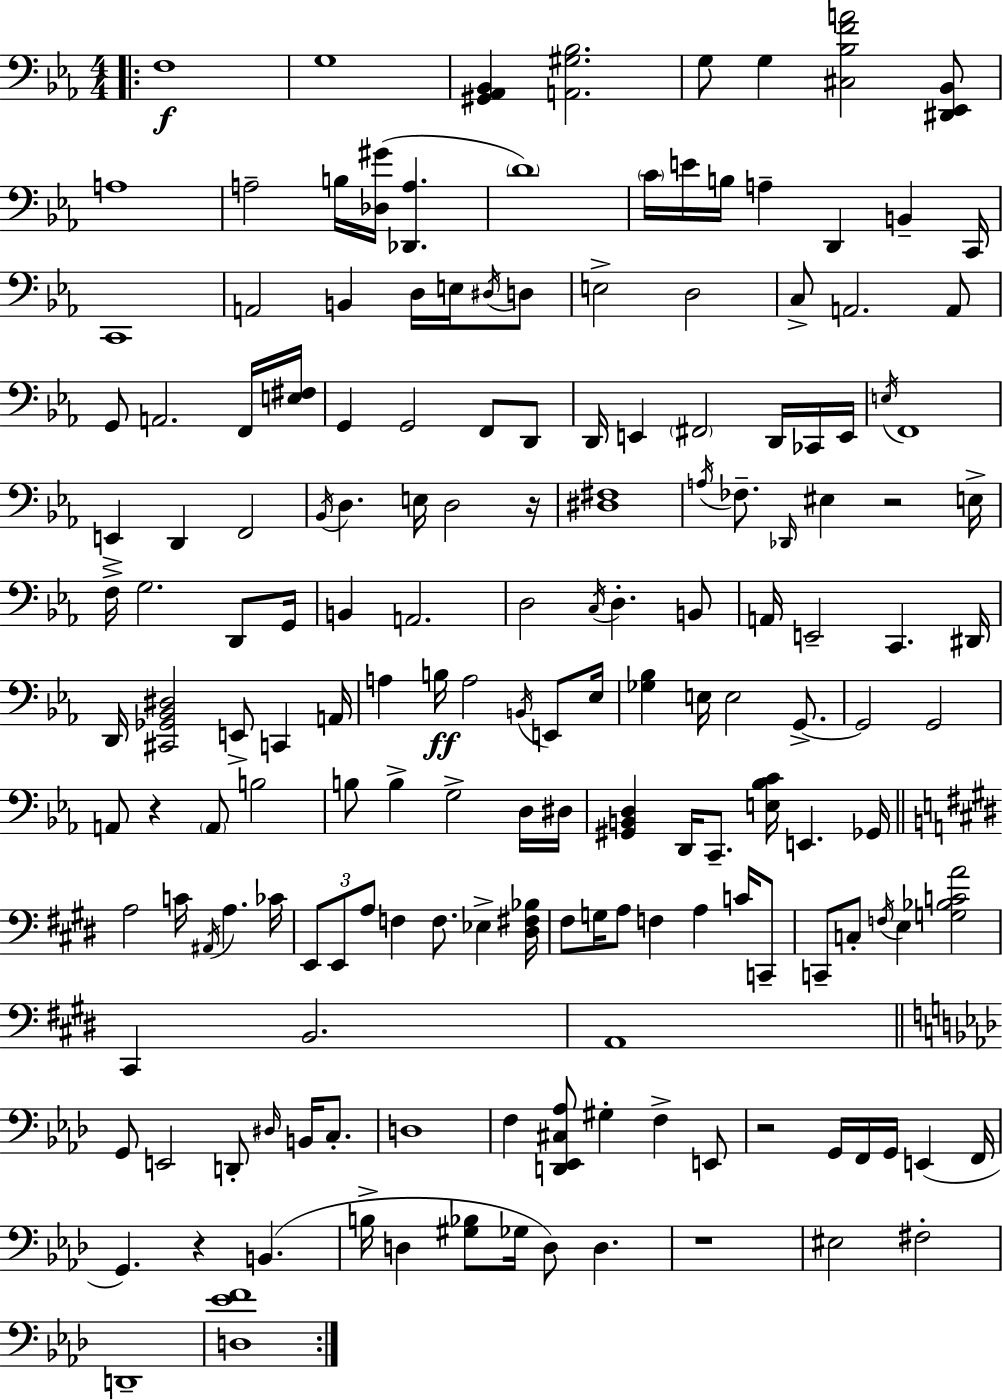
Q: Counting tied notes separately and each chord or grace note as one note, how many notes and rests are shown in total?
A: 169